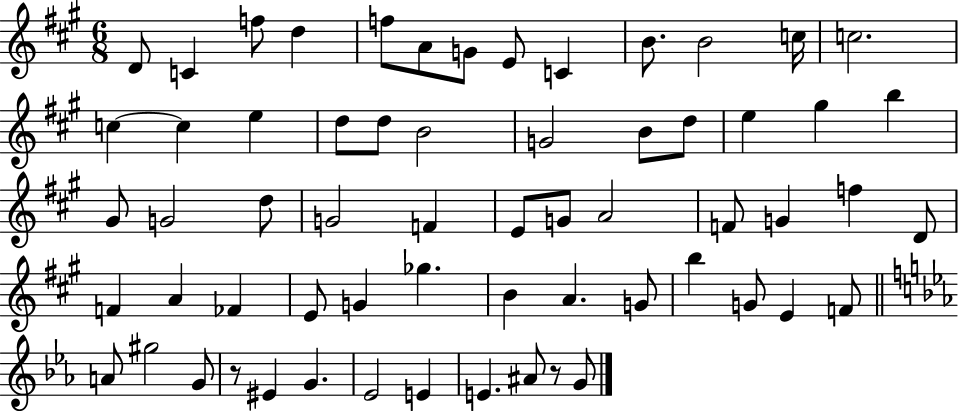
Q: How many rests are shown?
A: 2